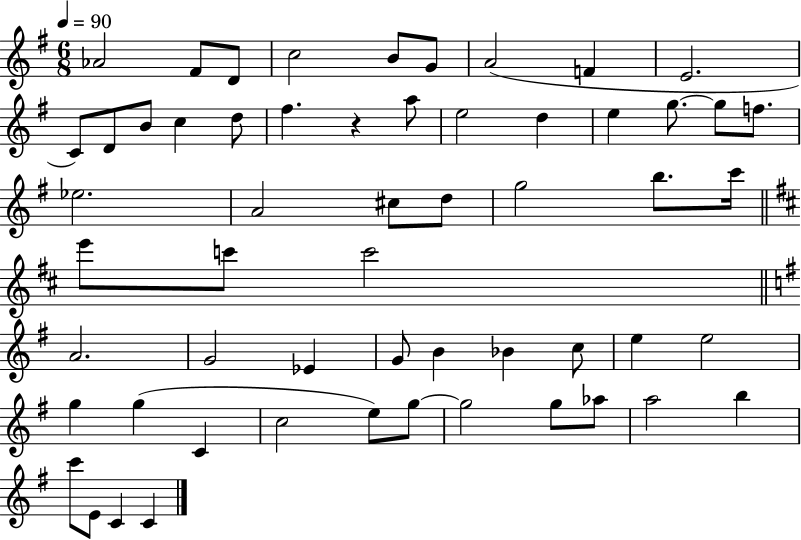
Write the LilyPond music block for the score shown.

{
  \clef treble
  \numericTimeSignature
  \time 6/8
  \key g \major
  \tempo 4 = 90
  aes'2 fis'8 d'8 | c''2 b'8 g'8 | a'2( f'4 | e'2. | \break c'8) d'8 b'8 c''4 d''8 | fis''4. r4 a''8 | e''2 d''4 | e''4 g''8.~ g''8 f''8. | \break ees''2. | a'2 cis''8 d''8 | g''2 b''8. c'''16 | \bar "||" \break \key b \minor e'''8 c'''8 c'''2 | \bar "||" \break \key g \major a'2. | g'2 ees'4 | g'8 b'4 bes'4 c''8 | e''4 e''2 | \break g''4 g''4( c'4 | c''2 e''8) g''8~ | g''2 g''8 aes''8 | a''2 b''4 | \break c'''8 e'8 c'4 c'4 | \bar "|."
}